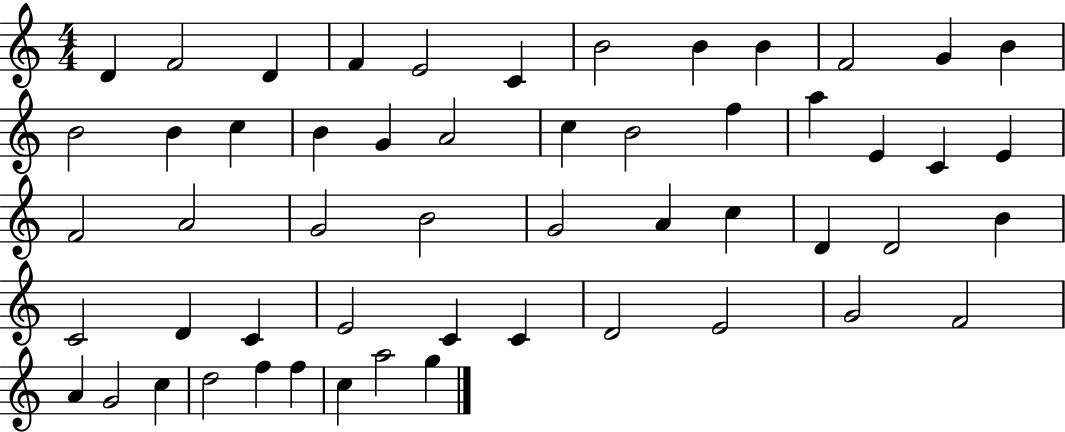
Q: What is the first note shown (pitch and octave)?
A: D4